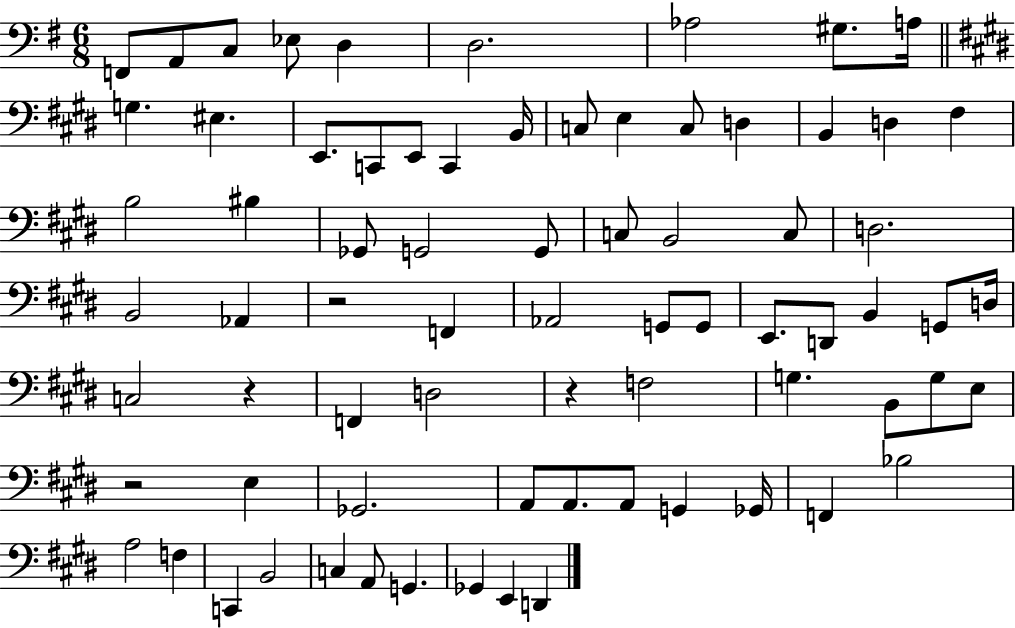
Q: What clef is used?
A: bass